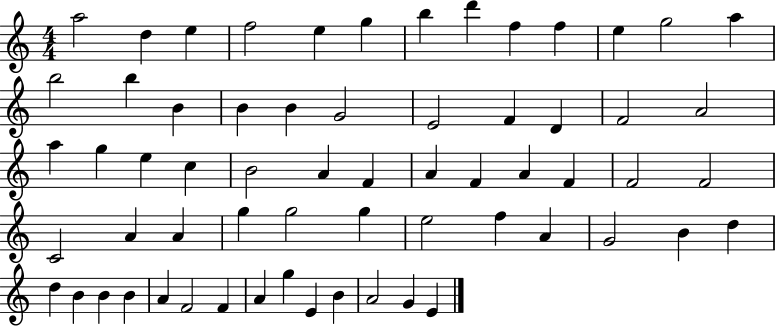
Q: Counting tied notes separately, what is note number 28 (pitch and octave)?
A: C5